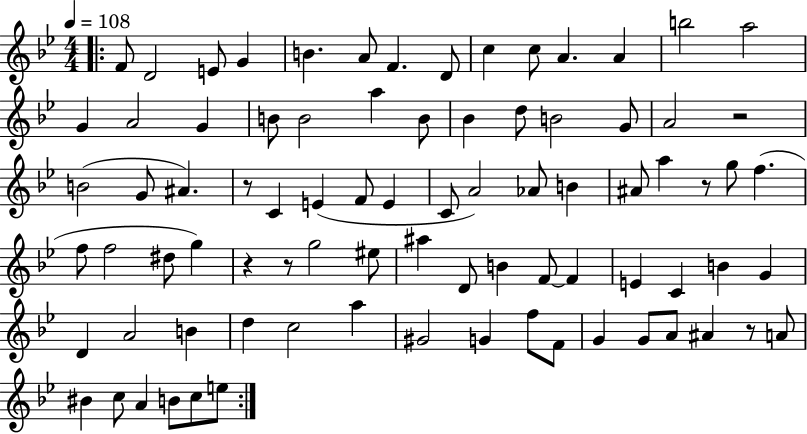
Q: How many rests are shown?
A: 6